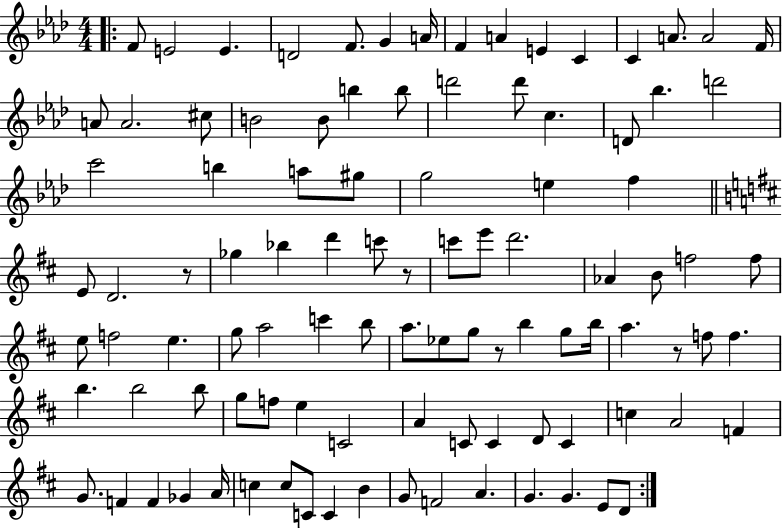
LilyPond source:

{
  \clef treble
  \numericTimeSignature
  \time 4/4
  \key aes \major
  \repeat volta 2 { \bar ".|:" f'8 e'2 e'4. | d'2 f'8. g'4 a'16 | f'4 a'4 e'4 c'4 | c'4 a'8. a'2 f'16 | \break a'8 a'2. cis''8 | b'2 b'8 b''4 b''8 | d'''2 d'''8 c''4. | d'8 bes''4. d'''2 | \break c'''2 b''4 a''8 gis''8 | g''2 e''4 f''4 | \bar "||" \break \key b \minor e'8 d'2. r8 | ges''4 bes''4 d'''4 c'''8 r8 | c'''8 e'''8 d'''2. | aes'4 b'8 f''2 f''8 | \break e''8 f''2 e''4. | g''8 a''2 c'''4 b''8 | a''8. ees''8 g''8 r8 b''4 g''8 b''16 | a''4. r8 f''8 f''4. | \break b''4. b''2 b''8 | g''8 f''8 e''4 c'2 | a'4 c'8 c'4 d'8 c'4 | c''4 a'2 f'4 | \break g'8. f'4 f'4 ges'4 a'16 | c''4 c''8 c'8 c'4 b'4 | g'8 f'2 a'4. | g'4. g'4. e'8 d'8 | \break }
}